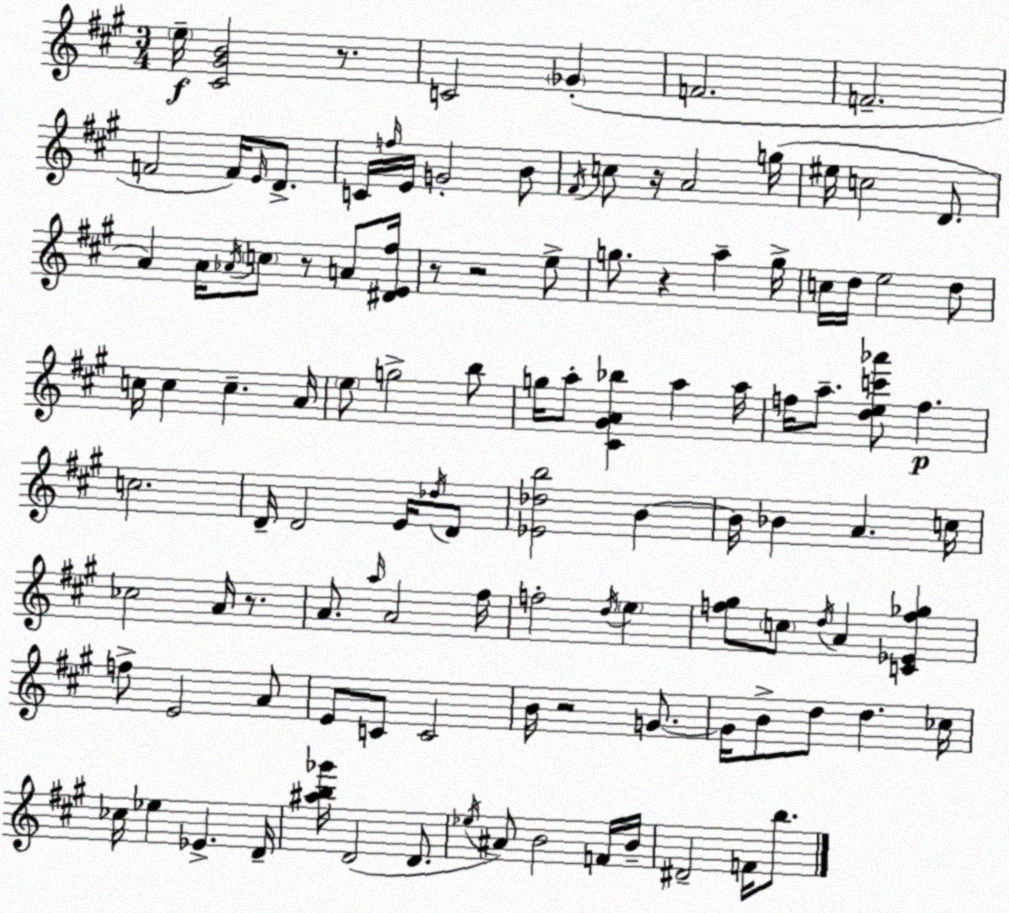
X:1
T:
M:3/4
L:1/8
K:A
!f!!tenuto!e/2 [CGB]4 z3/2 | =C4 (._G2 | =F6 | !tenuto!=F6 |
=F4 =F/2) {E/2} !accent!D3/2 | =C/2 {=f/2} E/2 .=G4 B | {/F/2} =c z/2 A4 (=g/2 | ^e/2 =c4 D3/2 |
A2) A/2 {/_A/2} =c z =A [^DEf]/2 | z z4 !accent!e | =g3/2 z2 !tenuto!a2 !accent!=g/2 | =c/2 d/2 e4 d |
=c/2 =c2 !tenuto!=c3 A/2 | e !accent!=g4 b | =g/2 .a [C^GA_b]2 a2 a/2 | =f/2 !tenuto!a3/2 [de=c'_a'] !p!=f3 |
=c6 | !tenuto!D/2 D4 E/2 {/_d/2} =D | [_E_db]4 B2- | B/2 _B2 A3 =c/2 |
_c4 A/2 z3/2 | A3/2 {a/2} A4 f/2 | .=f4 {/d/2} e2 | [=fg] =c {/d/2} A2 [=C_E=f_g]2 |
!accent!=f E4 A | E =C =C4 | B/2 z4 =G3/2- | =G/2 !accent!B d d3 _c/2 |
_c/2 _e2 !accent!_E3 !tenuto!D/2 | [^ab_g']/2 (D4 D3/2 | {/_e/2} ^A) B4 =F/2 !tenuto!B/2 | !tenuto!^D4 =F/2 b3/2 |]